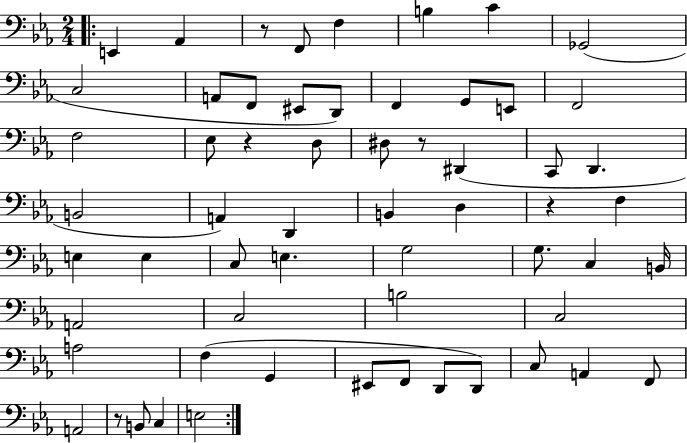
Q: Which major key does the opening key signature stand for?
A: Eb major